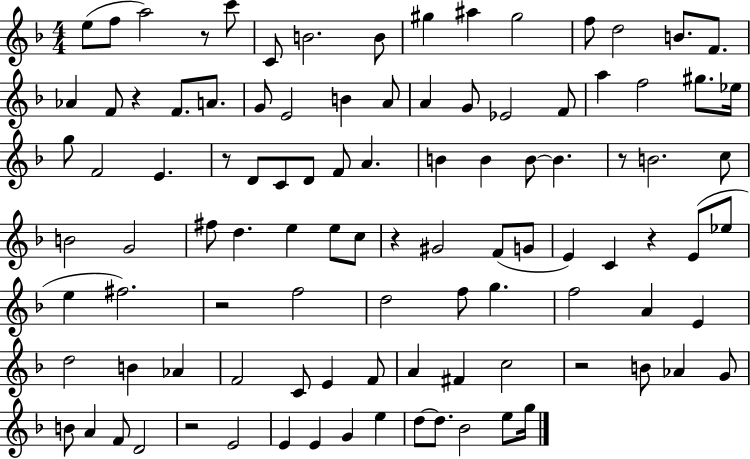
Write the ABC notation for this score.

X:1
T:
M:4/4
L:1/8
K:F
(e f a4) z c' | C =B6 =B | ^g2 ^a2 ^g4 | f d4 =B3/2 F3/2 |
_A2 F z2 F3/2 =A3/2 | G E4 =B2 A | A2 G _E4 F | a2 f4 ^g3/2 _e/2 |
g F4 E3 | z D C D F A3 | =B2 =B2 =B- =B3 | z =B6 c |
=B4 G4 | ^f d3 e2 e c | z2 ^G4 (F =G | E2) C2 z2 (E _e |
e2 ^f6) | z4 f4 | d4 f g3 | f4 A2 E2 |
d4 =B2 _A2 | F4 C E2 F | A2 ^F2 c4 | z4 =B _A2 G |
=B A2 F D4 | z4 E4 | E2 E2 G2 e2 | d- d3/2 B4 e g/2 |]